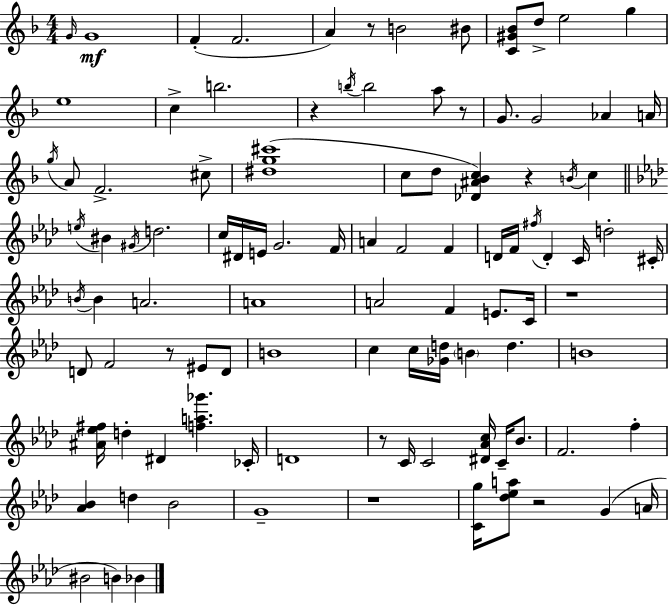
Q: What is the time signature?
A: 4/4